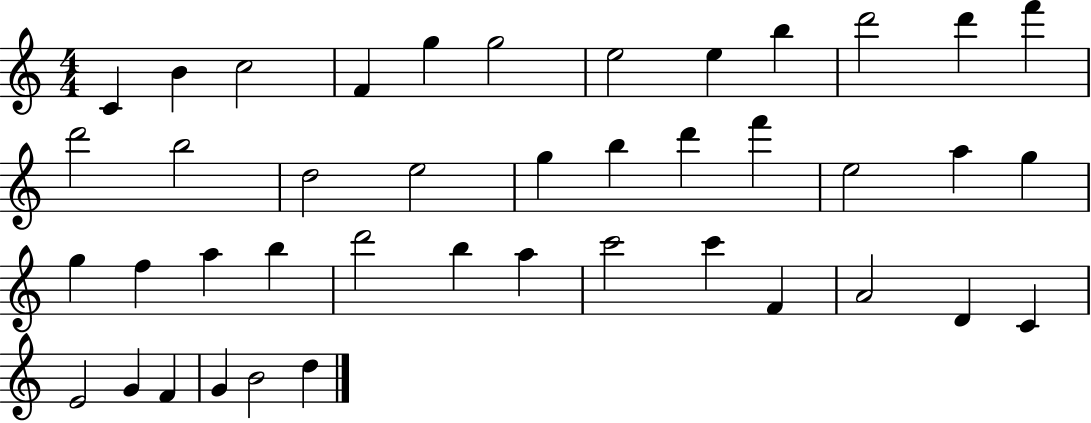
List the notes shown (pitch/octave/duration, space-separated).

C4/q B4/q C5/h F4/q G5/q G5/h E5/h E5/q B5/q D6/h D6/q F6/q D6/h B5/h D5/h E5/h G5/q B5/q D6/q F6/q E5/h A5/q G5/q G5/q F5/q A5/q B5/q D6/h B5/q A5/q C6/h C6/q F4/q A4/h D4/q C4/q E4/h G4/q F4/q G4/q B4/h D5/q